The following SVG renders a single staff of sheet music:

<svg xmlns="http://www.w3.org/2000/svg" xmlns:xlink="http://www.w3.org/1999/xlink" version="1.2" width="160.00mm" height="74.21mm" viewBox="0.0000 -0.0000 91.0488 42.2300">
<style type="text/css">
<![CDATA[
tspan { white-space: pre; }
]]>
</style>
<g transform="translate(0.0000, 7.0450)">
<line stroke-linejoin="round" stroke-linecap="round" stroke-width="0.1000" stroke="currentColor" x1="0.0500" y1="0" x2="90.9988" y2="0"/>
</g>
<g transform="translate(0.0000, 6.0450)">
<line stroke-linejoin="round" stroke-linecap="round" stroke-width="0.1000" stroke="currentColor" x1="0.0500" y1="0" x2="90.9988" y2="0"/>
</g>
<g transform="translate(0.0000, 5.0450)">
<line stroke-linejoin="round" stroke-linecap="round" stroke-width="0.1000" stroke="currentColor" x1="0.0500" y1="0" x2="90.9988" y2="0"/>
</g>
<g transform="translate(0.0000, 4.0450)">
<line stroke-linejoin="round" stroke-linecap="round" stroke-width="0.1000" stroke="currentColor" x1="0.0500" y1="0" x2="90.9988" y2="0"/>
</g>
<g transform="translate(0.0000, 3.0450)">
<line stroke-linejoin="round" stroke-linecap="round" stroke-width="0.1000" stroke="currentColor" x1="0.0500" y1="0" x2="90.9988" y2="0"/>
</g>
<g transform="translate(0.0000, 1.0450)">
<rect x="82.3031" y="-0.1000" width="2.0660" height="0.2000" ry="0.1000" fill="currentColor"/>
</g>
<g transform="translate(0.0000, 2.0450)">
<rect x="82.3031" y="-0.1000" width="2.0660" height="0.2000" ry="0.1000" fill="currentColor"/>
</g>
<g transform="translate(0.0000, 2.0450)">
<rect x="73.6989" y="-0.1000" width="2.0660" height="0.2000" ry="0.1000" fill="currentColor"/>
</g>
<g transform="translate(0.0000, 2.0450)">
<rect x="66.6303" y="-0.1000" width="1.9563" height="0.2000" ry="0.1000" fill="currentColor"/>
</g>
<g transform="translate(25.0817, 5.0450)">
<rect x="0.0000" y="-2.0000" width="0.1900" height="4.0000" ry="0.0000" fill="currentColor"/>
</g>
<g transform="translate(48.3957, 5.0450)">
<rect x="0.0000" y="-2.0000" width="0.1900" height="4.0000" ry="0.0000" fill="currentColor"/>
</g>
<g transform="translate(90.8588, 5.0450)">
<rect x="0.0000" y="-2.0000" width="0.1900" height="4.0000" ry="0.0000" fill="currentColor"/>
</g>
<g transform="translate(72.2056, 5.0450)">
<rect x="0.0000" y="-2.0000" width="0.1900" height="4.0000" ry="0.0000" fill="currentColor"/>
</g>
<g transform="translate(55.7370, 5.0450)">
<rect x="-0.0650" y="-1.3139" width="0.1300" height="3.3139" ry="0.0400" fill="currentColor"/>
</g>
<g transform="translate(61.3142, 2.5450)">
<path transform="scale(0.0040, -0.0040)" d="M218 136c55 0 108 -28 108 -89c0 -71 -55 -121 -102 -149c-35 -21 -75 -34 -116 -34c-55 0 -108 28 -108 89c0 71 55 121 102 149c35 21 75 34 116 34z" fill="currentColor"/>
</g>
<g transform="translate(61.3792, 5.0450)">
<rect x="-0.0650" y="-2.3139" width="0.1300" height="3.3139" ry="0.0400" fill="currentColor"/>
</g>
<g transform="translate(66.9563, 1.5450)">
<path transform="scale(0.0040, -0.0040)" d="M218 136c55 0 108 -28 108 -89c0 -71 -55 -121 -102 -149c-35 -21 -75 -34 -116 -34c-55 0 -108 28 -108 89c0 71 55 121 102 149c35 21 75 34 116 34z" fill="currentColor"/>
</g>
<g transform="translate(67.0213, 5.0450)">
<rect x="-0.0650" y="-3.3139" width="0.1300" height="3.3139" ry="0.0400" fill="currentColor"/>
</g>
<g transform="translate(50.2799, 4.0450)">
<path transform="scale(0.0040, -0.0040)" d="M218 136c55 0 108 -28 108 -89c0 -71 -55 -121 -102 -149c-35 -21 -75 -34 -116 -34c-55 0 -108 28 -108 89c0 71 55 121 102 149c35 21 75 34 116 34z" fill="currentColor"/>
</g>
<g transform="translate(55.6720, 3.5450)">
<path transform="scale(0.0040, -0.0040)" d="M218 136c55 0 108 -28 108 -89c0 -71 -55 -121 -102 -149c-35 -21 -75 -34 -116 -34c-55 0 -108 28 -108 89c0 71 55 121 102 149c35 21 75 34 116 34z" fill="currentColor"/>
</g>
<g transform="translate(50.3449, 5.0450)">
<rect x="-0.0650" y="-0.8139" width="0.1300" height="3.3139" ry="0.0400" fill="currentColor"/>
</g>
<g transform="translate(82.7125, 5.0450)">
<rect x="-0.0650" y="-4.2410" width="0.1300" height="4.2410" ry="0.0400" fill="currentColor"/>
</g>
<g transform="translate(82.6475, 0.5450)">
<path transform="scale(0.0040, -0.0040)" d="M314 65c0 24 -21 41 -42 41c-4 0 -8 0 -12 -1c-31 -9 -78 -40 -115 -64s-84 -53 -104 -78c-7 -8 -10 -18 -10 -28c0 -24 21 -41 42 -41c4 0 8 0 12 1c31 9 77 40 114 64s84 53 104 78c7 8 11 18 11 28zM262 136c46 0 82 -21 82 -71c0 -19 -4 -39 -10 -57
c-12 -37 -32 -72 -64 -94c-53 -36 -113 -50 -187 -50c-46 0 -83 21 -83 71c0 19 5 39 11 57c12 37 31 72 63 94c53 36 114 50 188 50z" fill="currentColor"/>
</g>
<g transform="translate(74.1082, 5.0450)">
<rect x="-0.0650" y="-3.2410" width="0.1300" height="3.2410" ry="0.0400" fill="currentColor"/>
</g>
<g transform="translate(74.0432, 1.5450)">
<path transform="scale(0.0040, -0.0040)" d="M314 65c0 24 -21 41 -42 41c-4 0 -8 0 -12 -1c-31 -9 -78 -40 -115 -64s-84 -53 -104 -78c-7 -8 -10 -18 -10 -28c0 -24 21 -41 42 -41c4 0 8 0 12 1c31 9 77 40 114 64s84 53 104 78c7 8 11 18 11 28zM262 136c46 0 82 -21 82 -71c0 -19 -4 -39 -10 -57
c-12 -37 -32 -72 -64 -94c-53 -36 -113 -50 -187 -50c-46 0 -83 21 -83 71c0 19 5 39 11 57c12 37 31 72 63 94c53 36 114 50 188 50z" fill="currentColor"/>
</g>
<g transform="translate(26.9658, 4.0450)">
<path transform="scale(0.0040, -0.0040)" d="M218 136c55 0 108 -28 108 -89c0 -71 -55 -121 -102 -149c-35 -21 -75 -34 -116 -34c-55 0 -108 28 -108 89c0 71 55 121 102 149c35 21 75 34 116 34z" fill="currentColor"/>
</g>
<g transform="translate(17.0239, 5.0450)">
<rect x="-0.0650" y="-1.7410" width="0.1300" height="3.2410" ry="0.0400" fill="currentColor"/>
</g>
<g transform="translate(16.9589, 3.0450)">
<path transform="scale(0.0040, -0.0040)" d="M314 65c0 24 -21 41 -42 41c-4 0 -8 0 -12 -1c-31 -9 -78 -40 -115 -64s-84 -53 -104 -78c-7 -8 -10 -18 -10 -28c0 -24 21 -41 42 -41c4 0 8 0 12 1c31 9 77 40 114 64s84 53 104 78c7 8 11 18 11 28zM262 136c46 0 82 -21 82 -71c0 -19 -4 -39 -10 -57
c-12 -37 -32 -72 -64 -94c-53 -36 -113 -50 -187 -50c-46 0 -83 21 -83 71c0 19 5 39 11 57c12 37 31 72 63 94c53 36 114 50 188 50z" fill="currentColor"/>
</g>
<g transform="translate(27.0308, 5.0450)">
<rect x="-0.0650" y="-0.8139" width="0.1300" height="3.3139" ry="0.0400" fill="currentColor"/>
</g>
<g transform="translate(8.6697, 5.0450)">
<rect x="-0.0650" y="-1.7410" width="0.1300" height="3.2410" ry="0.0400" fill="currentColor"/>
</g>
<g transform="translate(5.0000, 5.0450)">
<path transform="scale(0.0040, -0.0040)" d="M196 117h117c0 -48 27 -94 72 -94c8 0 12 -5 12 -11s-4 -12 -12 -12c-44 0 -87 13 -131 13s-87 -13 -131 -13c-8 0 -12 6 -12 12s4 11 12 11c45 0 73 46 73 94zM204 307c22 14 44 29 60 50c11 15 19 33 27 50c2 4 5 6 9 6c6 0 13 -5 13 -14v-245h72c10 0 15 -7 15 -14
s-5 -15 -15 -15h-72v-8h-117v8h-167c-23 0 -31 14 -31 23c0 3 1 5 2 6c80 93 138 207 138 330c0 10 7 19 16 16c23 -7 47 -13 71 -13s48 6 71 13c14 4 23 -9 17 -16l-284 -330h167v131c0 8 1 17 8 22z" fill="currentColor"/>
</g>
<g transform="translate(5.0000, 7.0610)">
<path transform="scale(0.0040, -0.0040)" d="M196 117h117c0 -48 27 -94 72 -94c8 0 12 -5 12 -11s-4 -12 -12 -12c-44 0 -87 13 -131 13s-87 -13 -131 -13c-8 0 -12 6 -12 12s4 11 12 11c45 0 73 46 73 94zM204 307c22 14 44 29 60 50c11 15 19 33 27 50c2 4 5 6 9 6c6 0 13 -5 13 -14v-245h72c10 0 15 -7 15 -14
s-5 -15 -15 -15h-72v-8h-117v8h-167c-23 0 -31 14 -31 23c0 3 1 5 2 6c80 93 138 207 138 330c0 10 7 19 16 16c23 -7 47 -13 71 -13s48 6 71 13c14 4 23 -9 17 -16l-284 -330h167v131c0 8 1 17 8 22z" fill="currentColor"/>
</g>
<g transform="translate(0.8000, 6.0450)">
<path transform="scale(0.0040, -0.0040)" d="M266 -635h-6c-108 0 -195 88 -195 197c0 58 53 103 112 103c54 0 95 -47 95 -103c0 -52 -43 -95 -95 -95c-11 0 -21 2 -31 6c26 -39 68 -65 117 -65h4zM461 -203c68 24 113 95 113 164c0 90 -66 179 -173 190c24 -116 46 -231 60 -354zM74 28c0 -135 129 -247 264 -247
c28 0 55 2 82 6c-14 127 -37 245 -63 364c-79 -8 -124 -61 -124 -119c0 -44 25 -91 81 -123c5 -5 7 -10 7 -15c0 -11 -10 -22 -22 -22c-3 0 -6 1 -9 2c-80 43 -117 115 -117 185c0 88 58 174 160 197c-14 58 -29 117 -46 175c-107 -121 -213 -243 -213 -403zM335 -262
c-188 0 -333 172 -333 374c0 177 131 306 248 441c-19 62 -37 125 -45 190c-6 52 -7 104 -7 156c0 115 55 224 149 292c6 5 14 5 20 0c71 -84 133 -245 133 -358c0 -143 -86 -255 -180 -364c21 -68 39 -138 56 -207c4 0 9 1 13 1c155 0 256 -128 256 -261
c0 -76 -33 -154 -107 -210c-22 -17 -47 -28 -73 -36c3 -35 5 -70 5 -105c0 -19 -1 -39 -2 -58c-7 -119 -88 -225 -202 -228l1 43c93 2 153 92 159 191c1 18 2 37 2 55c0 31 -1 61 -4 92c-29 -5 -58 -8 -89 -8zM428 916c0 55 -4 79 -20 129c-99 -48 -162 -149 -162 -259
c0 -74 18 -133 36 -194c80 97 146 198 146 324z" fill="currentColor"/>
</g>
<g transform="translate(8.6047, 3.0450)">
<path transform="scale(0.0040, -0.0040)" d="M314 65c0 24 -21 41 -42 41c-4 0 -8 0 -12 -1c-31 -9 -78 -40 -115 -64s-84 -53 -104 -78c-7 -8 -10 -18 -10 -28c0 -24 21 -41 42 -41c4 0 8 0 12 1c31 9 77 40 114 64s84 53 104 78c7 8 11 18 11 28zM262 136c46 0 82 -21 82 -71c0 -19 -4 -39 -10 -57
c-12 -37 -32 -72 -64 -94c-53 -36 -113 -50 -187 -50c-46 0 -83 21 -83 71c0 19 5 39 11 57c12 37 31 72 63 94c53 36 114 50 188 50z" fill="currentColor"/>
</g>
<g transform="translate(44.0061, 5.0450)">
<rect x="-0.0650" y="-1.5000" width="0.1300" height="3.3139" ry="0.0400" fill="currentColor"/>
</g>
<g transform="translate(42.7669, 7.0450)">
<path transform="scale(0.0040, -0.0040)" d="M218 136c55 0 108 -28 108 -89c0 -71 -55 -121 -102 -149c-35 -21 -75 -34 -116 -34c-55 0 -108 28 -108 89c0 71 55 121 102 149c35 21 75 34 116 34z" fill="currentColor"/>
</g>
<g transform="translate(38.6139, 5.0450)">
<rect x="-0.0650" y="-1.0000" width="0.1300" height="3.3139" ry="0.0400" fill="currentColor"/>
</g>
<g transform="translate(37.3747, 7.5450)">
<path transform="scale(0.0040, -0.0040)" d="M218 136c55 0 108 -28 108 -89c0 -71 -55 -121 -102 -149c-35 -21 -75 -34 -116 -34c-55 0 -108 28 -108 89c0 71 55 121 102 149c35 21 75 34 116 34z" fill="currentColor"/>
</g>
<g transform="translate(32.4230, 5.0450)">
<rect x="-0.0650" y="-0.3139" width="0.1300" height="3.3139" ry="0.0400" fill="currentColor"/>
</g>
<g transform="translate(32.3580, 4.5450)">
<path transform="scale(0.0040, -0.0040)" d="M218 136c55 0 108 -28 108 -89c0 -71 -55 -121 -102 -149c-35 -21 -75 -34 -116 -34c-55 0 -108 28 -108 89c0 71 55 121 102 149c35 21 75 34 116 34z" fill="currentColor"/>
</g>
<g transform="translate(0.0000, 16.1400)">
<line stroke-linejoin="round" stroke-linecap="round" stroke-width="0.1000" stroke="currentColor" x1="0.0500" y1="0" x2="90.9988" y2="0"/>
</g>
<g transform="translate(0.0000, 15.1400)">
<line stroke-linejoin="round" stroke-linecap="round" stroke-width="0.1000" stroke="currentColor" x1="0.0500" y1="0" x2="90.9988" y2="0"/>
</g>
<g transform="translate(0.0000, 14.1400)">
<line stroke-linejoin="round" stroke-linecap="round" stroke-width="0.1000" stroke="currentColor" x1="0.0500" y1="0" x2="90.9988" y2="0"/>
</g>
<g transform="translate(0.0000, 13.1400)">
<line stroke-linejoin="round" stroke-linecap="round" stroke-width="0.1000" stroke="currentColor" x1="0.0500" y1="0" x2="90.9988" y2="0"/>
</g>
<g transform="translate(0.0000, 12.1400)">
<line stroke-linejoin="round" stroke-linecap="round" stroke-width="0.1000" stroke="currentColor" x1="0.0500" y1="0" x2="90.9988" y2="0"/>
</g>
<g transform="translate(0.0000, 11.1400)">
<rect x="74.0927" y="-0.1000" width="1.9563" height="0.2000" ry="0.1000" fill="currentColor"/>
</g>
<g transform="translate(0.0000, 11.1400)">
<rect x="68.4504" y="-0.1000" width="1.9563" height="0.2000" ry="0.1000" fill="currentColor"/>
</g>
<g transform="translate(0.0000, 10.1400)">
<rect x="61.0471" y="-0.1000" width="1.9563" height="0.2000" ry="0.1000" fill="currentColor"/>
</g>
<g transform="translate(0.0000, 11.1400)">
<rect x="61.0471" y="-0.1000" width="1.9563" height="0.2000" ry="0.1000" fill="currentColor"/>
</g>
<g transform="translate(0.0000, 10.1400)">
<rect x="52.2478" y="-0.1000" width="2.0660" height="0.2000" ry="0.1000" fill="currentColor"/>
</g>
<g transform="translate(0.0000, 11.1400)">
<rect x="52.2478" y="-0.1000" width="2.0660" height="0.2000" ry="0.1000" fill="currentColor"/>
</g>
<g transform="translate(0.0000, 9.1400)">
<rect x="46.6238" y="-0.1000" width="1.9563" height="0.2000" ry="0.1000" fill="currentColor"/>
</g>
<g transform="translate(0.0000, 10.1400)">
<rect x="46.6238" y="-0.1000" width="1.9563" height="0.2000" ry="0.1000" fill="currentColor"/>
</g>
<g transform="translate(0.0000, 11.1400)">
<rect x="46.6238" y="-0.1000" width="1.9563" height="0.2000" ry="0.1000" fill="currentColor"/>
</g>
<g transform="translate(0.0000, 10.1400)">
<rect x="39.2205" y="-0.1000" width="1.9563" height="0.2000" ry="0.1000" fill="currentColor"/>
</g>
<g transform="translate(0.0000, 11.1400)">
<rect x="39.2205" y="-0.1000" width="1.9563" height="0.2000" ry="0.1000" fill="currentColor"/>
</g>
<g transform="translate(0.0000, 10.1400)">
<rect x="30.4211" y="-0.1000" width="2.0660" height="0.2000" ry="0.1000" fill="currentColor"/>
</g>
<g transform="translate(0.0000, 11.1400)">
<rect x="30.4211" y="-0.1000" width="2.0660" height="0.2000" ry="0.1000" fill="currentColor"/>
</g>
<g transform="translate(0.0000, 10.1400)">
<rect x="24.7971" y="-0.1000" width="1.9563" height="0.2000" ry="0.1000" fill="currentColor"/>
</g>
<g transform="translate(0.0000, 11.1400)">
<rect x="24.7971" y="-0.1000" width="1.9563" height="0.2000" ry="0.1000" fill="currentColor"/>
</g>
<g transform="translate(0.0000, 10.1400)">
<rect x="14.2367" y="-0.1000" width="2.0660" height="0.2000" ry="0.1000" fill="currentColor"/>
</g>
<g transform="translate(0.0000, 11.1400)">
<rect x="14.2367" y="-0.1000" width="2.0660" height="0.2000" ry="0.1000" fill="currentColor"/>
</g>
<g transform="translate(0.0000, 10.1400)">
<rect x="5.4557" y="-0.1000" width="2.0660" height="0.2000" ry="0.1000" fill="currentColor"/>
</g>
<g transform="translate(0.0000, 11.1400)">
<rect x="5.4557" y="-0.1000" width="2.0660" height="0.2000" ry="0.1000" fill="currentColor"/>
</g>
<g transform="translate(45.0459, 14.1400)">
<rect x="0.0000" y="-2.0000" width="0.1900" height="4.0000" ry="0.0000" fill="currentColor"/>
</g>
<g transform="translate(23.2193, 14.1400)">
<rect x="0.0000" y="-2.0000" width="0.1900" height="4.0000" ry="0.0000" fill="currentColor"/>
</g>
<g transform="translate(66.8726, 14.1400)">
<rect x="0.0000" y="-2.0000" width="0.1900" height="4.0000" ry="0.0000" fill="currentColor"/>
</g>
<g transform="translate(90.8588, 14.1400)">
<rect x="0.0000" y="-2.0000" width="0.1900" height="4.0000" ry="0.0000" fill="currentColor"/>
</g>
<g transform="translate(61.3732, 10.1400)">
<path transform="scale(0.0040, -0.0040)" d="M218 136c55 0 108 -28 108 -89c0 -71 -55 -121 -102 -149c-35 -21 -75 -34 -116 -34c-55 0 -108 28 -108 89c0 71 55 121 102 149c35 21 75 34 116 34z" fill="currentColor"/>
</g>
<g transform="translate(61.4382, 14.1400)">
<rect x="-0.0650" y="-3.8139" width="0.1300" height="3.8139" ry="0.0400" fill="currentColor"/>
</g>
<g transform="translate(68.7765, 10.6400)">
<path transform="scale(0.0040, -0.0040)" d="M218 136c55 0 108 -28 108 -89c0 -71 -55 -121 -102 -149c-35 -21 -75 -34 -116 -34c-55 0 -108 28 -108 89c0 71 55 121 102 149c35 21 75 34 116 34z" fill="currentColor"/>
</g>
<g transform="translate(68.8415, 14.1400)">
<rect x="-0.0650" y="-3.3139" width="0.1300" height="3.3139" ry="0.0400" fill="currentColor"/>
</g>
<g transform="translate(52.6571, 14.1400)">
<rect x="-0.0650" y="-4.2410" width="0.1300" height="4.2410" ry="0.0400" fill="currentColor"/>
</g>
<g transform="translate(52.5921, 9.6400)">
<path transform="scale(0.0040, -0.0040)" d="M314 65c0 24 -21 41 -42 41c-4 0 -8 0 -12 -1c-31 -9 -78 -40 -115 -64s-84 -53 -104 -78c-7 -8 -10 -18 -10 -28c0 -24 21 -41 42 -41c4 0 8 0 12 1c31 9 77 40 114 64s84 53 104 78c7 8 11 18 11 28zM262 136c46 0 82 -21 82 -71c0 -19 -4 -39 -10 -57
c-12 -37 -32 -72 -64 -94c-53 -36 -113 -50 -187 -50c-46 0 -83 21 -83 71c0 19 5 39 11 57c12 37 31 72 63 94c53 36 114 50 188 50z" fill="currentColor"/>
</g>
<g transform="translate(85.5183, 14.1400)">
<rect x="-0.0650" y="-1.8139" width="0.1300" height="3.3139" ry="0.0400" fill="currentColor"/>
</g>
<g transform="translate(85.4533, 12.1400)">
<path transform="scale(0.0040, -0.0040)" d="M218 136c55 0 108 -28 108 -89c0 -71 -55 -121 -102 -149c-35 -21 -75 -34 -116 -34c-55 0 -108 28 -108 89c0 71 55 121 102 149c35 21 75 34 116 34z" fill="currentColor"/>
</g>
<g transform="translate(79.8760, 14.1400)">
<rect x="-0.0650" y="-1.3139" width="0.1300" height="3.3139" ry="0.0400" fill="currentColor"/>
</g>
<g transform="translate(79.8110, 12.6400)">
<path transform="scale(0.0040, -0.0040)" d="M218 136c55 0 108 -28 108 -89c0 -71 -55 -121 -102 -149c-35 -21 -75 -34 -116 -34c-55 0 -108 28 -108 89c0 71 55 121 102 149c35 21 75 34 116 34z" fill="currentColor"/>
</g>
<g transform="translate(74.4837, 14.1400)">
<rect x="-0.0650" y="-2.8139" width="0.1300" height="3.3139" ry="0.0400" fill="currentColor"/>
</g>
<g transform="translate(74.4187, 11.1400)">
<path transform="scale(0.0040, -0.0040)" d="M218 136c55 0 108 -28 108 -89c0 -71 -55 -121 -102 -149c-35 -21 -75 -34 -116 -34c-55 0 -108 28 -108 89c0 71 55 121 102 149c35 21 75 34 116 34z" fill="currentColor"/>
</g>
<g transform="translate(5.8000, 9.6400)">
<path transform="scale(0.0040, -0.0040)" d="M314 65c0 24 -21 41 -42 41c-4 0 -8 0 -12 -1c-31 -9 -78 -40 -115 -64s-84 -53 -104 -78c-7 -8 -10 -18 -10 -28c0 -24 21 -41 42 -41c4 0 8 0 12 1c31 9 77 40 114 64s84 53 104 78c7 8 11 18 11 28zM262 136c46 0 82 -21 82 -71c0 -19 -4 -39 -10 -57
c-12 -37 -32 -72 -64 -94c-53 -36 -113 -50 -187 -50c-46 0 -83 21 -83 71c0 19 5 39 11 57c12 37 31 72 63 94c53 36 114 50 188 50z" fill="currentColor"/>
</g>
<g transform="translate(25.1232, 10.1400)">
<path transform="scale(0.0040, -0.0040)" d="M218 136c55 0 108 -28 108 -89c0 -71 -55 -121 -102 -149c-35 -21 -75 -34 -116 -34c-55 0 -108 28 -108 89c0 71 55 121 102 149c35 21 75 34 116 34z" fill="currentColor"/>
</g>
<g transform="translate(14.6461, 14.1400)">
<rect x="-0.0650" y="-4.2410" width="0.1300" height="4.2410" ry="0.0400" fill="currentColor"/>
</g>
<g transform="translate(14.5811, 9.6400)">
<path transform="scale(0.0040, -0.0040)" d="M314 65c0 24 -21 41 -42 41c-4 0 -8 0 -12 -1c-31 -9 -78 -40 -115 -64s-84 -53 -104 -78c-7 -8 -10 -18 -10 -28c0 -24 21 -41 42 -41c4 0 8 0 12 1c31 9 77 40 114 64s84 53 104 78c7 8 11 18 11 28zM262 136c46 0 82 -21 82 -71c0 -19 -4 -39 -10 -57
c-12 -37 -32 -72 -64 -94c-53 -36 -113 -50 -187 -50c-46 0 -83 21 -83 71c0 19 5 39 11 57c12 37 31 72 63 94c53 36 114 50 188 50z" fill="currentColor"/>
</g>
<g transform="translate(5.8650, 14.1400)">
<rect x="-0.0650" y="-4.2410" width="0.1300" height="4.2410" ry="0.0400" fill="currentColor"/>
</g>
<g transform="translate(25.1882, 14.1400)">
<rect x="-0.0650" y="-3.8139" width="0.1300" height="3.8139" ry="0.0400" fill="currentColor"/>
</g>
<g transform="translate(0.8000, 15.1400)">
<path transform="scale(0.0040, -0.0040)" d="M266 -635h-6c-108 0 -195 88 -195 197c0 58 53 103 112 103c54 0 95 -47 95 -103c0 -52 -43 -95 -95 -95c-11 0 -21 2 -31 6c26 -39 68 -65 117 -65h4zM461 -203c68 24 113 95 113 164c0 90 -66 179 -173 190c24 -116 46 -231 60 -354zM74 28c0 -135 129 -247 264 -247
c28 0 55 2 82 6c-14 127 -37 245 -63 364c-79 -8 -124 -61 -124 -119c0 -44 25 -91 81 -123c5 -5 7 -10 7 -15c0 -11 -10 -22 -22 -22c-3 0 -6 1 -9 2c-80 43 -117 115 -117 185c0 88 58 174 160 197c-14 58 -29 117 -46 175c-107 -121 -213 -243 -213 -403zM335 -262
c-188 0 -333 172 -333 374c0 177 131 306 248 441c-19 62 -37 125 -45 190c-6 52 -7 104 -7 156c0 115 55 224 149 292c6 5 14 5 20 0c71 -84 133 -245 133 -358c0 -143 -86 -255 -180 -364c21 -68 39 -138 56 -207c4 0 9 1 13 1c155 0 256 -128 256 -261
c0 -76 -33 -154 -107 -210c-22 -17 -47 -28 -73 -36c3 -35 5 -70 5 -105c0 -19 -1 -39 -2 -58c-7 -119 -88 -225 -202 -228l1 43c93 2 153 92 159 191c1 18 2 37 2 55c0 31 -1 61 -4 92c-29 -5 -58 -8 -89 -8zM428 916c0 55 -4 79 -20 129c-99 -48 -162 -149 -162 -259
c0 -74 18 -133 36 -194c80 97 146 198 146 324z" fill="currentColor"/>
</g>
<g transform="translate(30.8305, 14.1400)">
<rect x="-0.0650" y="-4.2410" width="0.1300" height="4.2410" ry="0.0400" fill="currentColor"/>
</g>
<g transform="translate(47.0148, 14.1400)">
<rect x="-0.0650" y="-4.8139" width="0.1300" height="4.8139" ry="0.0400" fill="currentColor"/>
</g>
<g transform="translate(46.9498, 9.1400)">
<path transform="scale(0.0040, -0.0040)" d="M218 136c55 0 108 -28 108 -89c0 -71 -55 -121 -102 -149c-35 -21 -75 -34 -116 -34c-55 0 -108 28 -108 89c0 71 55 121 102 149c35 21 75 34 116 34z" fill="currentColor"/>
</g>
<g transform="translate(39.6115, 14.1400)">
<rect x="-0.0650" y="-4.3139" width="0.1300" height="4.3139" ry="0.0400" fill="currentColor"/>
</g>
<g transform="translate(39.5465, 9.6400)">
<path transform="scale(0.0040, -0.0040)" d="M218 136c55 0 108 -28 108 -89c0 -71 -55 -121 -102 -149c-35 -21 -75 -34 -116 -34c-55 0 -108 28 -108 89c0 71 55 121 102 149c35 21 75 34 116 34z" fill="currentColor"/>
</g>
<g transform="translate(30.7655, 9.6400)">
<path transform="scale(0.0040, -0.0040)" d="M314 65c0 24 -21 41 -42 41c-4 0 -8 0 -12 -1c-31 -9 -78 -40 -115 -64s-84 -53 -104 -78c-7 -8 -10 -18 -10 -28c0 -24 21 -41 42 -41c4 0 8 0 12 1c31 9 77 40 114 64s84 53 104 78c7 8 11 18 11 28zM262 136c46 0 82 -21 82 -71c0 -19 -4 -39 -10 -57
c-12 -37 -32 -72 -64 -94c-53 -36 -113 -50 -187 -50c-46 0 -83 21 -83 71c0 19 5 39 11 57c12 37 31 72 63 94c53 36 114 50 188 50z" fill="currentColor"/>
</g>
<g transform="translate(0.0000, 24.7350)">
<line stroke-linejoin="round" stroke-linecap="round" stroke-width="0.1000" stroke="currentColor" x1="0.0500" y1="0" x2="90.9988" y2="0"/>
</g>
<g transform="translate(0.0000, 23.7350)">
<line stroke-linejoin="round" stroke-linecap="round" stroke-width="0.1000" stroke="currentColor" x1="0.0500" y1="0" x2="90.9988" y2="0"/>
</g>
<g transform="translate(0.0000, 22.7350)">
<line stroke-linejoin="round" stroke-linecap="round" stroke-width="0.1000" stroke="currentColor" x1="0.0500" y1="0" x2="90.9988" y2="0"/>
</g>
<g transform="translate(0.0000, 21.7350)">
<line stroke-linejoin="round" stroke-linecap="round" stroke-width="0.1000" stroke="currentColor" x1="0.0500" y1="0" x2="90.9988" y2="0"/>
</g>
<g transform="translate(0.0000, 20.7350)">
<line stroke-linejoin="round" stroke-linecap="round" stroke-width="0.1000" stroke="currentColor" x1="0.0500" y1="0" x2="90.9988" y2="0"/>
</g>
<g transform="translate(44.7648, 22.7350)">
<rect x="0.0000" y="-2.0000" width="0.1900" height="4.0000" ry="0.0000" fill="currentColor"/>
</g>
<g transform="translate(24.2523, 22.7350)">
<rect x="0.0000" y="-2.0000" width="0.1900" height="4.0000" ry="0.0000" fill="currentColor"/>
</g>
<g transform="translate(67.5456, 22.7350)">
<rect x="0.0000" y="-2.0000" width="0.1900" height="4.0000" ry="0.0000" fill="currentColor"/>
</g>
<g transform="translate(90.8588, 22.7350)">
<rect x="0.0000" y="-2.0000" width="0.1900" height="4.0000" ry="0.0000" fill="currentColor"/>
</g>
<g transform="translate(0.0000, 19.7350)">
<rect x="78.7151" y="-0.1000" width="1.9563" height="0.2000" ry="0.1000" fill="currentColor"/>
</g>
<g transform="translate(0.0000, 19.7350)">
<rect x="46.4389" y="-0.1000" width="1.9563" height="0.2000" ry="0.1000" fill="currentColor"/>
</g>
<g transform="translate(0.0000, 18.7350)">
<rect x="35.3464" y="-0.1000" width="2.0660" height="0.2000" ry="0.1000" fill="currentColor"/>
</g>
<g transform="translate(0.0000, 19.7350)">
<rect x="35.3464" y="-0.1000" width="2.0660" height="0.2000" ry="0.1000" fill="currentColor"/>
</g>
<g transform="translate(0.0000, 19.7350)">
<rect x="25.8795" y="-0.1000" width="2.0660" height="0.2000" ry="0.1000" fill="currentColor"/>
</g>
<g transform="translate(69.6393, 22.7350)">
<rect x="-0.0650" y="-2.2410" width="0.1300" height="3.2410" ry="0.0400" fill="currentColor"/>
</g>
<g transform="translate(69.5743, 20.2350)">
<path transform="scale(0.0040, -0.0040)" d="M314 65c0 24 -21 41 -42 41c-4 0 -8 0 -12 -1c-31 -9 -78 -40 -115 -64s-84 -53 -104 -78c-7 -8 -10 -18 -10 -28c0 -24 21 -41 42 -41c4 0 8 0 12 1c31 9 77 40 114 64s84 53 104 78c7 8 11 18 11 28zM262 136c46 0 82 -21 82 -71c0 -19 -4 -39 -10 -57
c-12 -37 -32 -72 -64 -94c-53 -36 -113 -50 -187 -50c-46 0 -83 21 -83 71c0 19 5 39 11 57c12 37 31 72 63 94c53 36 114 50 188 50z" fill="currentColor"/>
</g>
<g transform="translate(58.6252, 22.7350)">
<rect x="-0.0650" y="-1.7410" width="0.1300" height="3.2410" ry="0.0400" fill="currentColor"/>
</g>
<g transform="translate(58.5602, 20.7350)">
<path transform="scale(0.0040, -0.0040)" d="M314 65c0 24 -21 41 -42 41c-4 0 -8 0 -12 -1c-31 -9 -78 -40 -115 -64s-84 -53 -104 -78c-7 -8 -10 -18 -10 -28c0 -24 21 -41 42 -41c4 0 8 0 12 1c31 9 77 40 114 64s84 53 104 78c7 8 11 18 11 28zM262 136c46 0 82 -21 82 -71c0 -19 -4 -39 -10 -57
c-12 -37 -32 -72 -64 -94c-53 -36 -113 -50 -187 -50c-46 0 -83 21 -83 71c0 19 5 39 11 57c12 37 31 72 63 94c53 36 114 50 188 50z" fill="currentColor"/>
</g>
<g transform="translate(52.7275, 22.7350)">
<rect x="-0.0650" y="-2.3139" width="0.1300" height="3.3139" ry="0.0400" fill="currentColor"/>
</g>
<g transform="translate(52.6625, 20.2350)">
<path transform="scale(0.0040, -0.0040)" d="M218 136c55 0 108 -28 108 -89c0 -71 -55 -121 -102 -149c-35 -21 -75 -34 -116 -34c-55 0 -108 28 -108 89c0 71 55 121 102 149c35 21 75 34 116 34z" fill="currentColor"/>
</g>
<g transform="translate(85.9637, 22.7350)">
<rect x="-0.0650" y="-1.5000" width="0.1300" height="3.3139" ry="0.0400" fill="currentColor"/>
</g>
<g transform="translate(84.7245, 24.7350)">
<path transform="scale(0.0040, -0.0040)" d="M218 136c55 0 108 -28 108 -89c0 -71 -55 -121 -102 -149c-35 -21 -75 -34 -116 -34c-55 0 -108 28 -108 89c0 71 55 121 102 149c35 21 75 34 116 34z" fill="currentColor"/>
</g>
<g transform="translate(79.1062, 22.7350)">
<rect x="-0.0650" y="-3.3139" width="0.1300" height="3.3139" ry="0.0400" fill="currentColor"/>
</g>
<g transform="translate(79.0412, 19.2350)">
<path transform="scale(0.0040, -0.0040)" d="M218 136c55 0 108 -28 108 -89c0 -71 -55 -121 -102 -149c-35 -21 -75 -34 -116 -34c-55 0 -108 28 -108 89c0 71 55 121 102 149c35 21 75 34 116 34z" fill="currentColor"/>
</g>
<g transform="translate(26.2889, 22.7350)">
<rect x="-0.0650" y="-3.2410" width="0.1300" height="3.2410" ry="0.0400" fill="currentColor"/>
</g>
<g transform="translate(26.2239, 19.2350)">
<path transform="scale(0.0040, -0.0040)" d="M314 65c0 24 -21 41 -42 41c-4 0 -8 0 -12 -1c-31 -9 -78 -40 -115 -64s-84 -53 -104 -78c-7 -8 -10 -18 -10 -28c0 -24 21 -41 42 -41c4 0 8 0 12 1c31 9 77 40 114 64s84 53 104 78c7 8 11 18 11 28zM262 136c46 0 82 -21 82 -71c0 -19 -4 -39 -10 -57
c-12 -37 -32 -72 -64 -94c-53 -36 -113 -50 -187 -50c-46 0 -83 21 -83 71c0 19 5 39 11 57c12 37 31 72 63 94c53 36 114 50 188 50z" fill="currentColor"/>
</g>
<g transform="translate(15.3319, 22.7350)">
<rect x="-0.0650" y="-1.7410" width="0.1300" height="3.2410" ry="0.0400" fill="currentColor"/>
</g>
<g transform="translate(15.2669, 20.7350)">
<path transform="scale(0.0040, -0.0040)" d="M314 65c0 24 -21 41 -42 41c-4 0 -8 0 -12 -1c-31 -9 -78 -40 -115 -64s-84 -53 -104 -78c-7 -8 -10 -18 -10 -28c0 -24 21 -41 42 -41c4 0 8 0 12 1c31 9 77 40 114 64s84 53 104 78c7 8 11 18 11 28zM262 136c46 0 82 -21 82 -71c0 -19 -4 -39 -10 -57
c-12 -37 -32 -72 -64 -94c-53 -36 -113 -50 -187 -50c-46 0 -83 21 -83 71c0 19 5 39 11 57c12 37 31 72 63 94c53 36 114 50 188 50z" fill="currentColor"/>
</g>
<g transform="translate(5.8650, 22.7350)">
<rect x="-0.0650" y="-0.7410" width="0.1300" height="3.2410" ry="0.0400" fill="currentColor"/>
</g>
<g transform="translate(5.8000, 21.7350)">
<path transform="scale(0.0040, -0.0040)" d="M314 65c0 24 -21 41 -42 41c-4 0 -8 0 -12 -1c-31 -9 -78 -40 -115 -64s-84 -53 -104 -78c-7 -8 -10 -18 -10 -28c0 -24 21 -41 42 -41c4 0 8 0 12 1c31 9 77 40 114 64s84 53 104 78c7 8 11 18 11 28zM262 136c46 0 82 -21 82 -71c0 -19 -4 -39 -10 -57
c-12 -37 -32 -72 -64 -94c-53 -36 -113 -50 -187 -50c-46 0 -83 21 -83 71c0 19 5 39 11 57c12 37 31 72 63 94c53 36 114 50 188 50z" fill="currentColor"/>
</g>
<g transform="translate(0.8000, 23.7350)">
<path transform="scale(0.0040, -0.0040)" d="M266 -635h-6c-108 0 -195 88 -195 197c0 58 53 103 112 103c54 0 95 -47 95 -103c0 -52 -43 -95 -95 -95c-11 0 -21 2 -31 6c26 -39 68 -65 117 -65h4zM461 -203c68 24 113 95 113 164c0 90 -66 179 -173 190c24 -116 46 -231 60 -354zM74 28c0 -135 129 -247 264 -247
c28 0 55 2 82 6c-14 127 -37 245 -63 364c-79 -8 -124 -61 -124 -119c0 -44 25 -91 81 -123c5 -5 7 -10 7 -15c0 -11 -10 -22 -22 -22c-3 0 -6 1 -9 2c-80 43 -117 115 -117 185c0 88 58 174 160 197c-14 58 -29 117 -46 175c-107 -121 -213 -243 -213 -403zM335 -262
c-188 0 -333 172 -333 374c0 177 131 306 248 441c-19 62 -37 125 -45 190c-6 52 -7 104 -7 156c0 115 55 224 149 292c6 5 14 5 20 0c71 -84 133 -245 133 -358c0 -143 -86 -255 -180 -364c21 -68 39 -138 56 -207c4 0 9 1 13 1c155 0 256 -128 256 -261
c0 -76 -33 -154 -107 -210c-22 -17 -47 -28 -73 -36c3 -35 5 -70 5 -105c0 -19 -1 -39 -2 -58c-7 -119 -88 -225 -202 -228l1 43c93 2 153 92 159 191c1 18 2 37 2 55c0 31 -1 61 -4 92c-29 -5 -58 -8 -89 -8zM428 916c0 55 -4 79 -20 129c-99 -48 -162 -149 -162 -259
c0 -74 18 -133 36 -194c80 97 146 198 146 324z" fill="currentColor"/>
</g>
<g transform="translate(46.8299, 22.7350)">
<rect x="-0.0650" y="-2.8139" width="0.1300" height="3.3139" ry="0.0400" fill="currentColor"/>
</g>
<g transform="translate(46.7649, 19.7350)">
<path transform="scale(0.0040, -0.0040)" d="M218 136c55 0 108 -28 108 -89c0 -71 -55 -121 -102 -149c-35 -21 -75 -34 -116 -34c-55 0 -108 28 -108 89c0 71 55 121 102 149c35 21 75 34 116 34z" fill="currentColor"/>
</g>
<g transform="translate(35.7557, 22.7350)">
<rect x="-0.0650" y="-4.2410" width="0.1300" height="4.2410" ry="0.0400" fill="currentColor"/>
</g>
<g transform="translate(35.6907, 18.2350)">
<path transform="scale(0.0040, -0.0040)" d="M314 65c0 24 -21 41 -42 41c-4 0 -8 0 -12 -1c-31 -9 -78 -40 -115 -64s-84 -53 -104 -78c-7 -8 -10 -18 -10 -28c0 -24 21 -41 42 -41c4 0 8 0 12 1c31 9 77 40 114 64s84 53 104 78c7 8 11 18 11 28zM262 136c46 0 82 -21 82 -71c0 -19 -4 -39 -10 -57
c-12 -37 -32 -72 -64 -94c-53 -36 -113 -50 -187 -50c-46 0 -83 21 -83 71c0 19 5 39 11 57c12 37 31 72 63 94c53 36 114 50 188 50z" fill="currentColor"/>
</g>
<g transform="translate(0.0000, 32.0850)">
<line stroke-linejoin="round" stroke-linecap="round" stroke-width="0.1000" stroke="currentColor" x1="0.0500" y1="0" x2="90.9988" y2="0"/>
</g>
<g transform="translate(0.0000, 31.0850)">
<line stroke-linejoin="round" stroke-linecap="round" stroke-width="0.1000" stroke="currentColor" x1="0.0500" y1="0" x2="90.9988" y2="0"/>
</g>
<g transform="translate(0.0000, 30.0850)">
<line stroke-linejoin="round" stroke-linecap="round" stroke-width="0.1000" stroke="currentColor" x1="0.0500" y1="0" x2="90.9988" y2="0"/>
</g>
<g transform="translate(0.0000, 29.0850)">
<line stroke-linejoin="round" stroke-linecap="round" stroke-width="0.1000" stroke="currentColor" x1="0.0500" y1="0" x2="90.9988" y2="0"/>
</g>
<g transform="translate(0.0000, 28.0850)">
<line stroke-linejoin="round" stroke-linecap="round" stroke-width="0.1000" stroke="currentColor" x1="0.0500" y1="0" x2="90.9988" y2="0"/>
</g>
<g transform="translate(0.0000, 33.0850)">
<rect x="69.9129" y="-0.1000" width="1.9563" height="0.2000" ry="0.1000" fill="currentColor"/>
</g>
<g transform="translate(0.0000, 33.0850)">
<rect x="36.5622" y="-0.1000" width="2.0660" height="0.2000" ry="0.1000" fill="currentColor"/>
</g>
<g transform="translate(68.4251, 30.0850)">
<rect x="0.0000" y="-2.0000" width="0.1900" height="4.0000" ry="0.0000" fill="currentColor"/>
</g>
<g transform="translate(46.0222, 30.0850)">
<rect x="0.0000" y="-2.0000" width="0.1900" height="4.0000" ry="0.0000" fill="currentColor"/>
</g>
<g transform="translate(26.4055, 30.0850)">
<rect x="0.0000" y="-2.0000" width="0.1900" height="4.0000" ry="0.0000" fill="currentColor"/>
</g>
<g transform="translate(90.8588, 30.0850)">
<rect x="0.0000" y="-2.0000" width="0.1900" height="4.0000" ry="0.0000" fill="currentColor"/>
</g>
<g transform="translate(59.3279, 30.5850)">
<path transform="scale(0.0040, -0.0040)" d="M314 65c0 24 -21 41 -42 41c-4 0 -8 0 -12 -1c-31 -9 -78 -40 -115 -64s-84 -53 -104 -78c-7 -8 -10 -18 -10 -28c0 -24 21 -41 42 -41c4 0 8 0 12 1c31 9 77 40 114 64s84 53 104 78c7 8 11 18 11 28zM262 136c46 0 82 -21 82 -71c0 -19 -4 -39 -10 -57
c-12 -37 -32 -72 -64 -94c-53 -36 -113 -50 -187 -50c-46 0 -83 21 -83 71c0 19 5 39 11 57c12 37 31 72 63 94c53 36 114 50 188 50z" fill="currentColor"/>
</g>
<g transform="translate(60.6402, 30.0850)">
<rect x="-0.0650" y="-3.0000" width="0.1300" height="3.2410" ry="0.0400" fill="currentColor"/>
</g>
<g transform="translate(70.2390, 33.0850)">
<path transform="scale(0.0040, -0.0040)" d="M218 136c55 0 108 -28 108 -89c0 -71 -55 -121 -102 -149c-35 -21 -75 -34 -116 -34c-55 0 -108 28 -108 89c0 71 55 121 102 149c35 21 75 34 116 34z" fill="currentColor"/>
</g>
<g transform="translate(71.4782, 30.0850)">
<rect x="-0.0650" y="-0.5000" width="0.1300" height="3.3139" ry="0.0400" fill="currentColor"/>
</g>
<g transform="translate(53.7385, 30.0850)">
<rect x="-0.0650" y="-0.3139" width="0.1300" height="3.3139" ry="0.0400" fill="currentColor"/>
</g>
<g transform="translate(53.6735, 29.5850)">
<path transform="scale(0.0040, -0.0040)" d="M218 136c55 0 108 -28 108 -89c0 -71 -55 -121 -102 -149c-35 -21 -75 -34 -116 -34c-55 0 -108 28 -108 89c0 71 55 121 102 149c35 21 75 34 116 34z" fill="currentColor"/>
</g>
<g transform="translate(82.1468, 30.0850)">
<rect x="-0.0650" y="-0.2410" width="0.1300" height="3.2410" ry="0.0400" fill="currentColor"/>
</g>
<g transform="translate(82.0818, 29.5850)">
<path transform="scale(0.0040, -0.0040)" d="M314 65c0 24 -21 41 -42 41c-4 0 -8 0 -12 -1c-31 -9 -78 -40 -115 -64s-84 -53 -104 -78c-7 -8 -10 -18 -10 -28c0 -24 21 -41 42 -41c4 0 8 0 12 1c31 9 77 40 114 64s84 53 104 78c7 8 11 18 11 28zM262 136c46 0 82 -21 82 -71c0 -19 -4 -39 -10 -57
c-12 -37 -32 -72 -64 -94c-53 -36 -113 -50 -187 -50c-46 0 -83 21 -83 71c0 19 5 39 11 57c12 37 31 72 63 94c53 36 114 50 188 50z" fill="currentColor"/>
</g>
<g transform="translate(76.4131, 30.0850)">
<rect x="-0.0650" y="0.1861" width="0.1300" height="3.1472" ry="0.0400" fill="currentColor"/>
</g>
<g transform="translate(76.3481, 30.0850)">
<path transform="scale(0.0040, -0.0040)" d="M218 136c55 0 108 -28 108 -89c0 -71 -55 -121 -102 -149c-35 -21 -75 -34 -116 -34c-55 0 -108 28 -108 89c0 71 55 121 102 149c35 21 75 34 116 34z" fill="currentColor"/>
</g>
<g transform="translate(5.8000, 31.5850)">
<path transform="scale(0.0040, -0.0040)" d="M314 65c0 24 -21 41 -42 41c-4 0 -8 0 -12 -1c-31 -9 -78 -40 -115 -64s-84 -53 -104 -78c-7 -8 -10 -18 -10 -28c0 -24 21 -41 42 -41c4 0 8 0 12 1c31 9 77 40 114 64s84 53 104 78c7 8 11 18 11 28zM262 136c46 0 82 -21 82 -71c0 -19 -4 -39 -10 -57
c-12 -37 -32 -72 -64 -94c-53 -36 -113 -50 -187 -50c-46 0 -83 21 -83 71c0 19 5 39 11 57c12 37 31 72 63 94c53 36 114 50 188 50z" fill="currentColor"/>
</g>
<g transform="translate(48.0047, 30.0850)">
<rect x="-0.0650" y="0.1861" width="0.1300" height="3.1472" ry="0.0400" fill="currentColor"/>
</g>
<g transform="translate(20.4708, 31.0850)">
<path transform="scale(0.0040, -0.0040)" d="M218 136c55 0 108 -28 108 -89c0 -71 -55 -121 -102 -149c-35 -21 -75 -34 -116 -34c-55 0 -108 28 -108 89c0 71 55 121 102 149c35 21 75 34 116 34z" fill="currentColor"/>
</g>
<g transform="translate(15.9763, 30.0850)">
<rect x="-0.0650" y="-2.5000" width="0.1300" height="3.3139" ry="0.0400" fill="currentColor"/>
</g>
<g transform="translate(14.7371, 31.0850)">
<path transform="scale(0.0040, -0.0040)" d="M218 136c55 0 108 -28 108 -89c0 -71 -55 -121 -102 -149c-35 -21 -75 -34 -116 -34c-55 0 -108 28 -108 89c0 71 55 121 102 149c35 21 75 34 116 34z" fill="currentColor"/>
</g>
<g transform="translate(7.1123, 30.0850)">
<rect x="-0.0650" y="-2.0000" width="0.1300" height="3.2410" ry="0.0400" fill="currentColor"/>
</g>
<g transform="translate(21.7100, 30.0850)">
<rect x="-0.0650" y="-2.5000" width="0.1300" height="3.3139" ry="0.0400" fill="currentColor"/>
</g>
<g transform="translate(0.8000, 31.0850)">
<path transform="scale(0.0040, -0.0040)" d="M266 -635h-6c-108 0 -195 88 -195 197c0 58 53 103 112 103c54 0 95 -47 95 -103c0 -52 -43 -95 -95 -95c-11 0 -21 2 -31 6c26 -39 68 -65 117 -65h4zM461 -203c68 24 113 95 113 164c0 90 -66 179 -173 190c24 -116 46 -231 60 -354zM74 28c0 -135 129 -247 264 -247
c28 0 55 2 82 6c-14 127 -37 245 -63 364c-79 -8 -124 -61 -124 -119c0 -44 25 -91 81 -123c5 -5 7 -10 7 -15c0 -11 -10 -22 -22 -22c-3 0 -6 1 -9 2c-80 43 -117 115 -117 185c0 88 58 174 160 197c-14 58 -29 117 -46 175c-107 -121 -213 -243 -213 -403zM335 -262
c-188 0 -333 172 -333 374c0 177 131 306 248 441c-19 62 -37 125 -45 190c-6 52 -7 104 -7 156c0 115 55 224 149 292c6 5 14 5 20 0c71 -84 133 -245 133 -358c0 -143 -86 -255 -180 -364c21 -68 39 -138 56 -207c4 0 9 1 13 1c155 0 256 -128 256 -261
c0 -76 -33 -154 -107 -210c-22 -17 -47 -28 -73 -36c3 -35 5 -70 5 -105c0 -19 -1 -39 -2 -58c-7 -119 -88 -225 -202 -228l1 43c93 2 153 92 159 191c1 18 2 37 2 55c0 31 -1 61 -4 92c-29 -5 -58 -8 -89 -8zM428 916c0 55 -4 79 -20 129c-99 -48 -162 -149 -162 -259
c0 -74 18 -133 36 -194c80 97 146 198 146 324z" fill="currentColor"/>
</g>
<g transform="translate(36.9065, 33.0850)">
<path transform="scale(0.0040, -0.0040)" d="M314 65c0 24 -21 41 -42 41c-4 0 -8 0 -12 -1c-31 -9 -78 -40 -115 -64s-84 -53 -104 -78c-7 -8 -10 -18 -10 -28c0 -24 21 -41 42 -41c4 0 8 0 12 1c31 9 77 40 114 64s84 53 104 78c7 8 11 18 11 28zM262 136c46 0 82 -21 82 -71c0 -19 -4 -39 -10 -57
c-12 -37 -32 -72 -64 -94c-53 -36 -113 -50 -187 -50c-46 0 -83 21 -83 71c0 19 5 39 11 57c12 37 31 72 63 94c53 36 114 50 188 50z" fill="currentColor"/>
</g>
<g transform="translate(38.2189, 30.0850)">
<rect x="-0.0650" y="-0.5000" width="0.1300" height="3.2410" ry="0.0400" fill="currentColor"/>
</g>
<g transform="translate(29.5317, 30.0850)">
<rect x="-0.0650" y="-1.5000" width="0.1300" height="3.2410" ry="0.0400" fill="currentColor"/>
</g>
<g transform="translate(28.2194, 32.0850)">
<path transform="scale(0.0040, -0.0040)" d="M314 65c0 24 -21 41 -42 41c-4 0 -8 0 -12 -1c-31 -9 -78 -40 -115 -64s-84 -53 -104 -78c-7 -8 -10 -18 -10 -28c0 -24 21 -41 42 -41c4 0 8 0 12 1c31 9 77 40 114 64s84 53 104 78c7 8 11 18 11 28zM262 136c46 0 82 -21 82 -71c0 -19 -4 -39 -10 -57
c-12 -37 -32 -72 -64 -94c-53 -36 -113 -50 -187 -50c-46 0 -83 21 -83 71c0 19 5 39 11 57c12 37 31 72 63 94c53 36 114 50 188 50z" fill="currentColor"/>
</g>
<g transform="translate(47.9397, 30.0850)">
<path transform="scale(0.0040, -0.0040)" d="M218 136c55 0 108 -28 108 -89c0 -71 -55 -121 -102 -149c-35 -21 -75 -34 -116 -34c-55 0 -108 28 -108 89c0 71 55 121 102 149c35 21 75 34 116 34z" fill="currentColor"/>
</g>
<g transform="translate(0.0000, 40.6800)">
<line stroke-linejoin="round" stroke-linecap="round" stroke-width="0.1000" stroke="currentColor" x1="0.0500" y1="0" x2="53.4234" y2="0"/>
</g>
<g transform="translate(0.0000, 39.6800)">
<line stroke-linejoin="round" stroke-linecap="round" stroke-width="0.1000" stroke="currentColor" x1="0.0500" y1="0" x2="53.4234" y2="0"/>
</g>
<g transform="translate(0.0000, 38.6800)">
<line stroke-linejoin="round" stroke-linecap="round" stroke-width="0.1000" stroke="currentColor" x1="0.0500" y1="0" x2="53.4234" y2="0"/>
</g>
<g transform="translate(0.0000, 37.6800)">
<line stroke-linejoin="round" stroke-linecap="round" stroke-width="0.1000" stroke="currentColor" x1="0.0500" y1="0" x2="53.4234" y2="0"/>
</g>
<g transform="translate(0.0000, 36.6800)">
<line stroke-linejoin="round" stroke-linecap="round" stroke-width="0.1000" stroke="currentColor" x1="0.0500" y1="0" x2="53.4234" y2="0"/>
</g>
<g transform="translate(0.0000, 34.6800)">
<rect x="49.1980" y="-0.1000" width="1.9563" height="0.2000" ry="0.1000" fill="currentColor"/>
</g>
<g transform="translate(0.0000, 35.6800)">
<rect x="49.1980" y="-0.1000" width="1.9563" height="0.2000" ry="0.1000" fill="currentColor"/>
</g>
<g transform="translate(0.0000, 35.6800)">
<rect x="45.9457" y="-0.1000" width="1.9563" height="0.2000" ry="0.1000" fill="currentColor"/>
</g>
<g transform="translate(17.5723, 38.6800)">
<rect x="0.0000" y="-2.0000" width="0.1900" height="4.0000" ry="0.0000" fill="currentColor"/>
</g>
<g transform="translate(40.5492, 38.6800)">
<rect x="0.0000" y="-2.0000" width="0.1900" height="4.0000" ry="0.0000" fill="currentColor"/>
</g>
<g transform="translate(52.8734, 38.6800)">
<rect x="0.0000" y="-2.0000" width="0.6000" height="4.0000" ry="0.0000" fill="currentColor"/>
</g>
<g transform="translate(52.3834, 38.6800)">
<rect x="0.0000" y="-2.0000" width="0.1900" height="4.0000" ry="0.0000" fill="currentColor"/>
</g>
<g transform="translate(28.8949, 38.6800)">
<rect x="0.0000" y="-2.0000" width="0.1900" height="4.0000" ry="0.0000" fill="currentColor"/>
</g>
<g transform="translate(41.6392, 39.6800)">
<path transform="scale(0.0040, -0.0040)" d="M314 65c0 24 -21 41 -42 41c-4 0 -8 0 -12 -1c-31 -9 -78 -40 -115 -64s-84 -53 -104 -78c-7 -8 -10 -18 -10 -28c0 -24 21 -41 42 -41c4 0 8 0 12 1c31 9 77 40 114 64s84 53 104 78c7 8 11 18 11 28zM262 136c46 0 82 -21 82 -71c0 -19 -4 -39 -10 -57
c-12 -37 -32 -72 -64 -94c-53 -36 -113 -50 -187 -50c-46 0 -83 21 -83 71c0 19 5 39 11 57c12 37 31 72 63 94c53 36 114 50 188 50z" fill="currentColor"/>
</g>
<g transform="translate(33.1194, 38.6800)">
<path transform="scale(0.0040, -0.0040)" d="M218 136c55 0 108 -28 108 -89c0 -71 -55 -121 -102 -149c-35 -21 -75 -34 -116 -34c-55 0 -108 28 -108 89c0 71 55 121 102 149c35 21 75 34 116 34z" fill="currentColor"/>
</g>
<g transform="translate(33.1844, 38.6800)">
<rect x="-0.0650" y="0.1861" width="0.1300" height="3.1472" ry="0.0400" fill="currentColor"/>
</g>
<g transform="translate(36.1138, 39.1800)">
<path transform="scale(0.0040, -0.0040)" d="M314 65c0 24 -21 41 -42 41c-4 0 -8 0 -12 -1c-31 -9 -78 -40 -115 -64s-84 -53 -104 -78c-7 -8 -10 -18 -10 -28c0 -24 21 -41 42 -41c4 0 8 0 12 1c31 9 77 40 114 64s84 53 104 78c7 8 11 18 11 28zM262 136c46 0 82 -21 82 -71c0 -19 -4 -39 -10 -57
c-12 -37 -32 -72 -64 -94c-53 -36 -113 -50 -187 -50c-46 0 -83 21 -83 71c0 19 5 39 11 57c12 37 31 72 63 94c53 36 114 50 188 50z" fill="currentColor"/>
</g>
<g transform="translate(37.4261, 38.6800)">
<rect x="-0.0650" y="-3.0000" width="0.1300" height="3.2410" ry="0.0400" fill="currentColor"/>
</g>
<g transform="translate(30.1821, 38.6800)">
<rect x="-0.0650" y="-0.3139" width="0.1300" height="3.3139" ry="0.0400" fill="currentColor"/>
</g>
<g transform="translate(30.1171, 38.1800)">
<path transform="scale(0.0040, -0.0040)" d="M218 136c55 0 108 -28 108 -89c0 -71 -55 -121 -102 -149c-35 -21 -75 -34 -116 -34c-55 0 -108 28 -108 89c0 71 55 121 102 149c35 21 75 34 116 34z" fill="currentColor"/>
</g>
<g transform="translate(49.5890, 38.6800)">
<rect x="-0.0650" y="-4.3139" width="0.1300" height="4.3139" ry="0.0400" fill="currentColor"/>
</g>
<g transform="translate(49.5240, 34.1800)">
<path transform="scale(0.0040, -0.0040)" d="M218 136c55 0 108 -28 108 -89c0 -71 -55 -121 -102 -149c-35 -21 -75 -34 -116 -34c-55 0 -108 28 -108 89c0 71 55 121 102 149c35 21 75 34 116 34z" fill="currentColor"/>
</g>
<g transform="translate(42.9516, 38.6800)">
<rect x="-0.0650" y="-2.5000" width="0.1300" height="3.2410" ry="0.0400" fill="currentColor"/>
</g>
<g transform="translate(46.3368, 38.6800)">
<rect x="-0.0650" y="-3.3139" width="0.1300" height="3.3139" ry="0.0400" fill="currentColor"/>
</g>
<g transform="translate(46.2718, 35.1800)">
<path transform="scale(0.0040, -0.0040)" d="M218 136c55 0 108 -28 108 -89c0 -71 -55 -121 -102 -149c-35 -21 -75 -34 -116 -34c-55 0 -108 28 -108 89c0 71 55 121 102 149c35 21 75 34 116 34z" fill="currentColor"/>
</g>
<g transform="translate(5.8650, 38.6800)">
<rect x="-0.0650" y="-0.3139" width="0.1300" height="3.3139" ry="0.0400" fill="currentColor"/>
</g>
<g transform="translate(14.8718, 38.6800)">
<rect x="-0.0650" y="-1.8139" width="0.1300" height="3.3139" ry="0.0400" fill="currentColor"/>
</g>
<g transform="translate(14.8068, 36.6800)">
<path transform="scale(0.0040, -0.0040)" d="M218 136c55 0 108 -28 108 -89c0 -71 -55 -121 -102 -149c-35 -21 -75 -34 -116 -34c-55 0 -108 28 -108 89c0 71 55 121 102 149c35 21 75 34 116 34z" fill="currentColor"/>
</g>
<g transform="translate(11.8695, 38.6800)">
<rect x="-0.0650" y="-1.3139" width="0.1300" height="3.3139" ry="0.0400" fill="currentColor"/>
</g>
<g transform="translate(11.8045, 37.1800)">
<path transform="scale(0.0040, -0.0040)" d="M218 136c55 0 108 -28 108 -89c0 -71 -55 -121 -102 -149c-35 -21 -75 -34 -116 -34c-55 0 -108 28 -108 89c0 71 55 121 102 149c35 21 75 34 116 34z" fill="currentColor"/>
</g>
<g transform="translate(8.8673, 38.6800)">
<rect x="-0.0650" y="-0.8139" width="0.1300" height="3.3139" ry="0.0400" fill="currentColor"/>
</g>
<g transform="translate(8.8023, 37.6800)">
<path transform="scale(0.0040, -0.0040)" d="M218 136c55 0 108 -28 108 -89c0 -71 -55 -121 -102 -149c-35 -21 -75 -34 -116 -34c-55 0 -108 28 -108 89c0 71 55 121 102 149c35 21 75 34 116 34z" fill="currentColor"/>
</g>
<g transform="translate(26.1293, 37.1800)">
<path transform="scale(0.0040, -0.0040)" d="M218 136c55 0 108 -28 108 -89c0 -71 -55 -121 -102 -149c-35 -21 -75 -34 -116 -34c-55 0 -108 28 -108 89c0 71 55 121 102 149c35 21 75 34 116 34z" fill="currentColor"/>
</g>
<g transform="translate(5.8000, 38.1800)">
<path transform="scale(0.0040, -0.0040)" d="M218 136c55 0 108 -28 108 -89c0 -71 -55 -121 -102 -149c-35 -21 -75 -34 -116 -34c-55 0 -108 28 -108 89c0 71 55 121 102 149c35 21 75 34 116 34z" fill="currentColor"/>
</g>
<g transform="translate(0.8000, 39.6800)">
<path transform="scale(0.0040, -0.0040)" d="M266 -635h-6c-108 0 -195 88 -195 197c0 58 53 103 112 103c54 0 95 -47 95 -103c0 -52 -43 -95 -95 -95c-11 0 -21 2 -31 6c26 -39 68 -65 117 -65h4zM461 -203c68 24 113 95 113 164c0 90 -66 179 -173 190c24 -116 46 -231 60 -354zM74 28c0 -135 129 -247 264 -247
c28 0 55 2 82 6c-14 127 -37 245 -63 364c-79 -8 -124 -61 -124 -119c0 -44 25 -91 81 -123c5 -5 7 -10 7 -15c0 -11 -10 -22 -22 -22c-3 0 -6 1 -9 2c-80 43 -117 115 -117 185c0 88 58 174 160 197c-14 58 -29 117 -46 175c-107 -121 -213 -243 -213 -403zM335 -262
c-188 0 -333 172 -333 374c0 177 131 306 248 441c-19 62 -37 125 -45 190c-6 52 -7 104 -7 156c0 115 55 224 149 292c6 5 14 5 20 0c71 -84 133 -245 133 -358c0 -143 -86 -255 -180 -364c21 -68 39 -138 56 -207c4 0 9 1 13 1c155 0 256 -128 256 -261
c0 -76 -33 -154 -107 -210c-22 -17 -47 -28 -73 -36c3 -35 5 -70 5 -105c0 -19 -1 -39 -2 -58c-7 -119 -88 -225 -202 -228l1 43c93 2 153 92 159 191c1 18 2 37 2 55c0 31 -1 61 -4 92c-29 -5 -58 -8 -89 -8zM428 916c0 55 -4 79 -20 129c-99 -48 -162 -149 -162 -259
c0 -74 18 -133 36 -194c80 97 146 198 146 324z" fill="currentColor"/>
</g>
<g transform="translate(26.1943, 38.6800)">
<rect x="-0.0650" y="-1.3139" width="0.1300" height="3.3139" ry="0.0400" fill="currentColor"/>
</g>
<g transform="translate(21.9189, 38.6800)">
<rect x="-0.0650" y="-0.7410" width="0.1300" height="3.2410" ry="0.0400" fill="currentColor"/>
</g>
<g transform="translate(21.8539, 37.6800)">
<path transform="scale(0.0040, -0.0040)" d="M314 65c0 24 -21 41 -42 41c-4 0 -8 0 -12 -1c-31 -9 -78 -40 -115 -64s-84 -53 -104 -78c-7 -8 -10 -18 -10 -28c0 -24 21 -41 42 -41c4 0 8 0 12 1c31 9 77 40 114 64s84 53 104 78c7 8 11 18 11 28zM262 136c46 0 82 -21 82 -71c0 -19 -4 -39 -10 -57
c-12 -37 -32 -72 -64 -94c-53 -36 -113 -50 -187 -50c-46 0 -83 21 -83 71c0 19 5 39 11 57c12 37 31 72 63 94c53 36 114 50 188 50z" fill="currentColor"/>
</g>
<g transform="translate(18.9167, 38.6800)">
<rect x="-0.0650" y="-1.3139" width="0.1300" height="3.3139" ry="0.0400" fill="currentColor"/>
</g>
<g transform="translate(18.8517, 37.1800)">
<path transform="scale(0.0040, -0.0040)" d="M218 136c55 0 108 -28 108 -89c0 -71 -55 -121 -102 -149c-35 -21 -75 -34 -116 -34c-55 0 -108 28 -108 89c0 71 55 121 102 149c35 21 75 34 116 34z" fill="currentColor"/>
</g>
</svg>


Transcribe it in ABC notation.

X:1
T:
M:4/4
L:1/8
K:C
f4 f4 | d2 c2 D2 E2 | d2 e2 g2 b2 | b4 d'4 |
d'4 d'4 | c'2 d'4 d'2 | e'2 d'4 c'2 | b2 a2 e2 f2 |
d4 f4 | b4 d'4 | a2 g2 f4 | g4 b2 E2 |
F4 G2 G2 | E4 C4 | B2 c2 A4 | C2 B2 c4 |
c2 d2 e2 f2 | e2 d4 e2 | c2 B2 A4 | G4 b2 d'2 |]